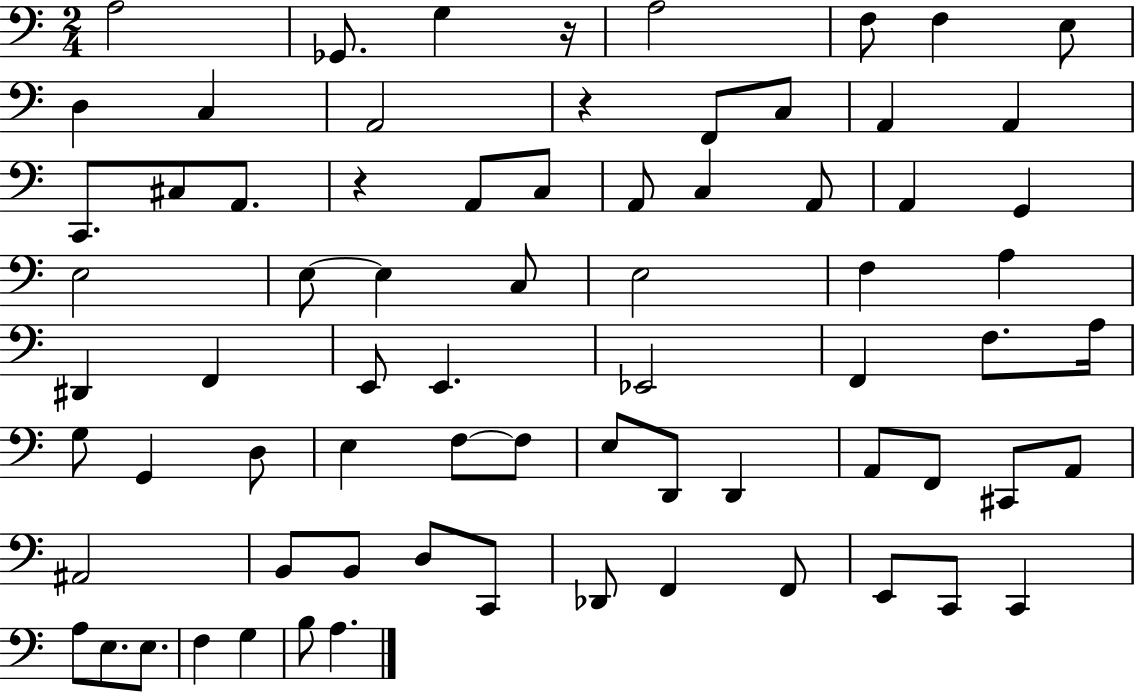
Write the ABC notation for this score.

X:1
T:
M:2/4
L:1/8
K:C clef=bass
A,4 | _G,,3/2 =G,2 z/2 | A,4 | F, F,2 E, |
D,2 C,2 | A,,4 | z2 F,, C, | A,,2 A,,2 |
C,,3/2 ^C, A,,3/2 | z2 A,, C, | A,, C,2 A,, | A,,2 G,,2 |
E,4 | E,- E,2 C, | E,4 | F,2 A,2 |
^D,,2 F,,2 | E,, E,,3 | _E,,4 | F,,2 F,3/2 A,/2 |
G, G,,2 D, | E,2 F,- F, | E, D,, D,,2 | A,, F,, ^C,, A,, |
^A,,4 | B,, B,, D, C,, | _D,, F,,2 F,, | E,, C,, C,,2 |
A, E,3/2 E,3/2 | F,2 G,2 | B, A,3 |]